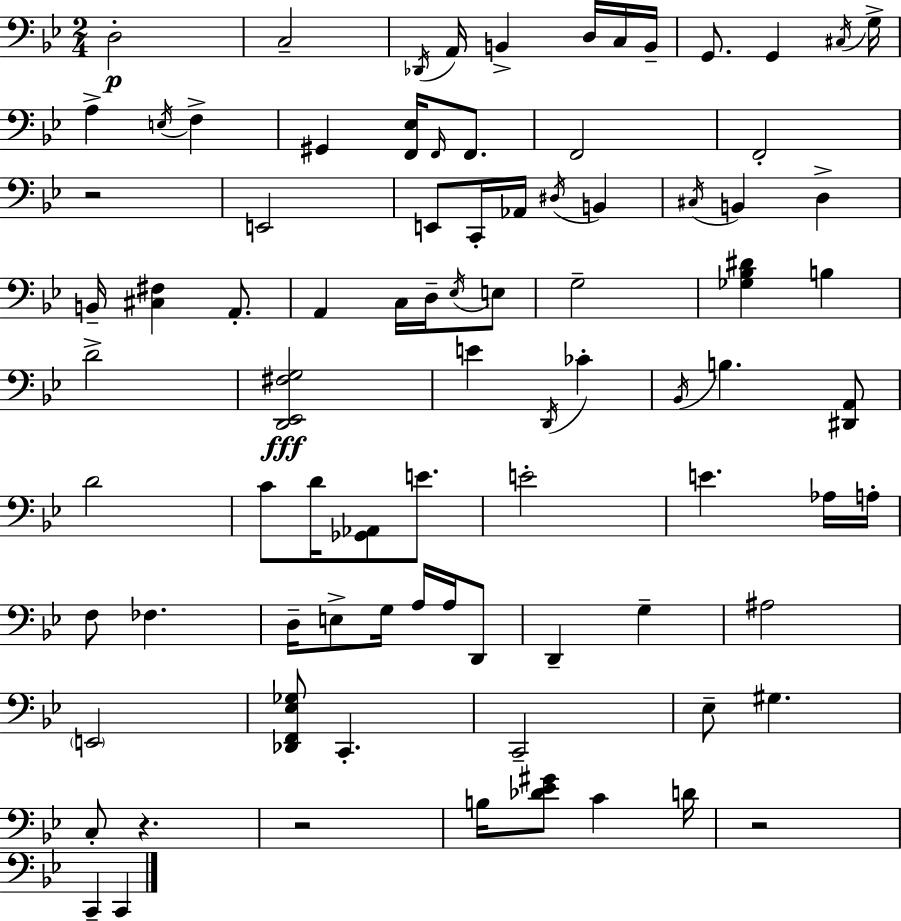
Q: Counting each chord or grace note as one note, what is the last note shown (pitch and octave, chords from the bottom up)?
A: C2